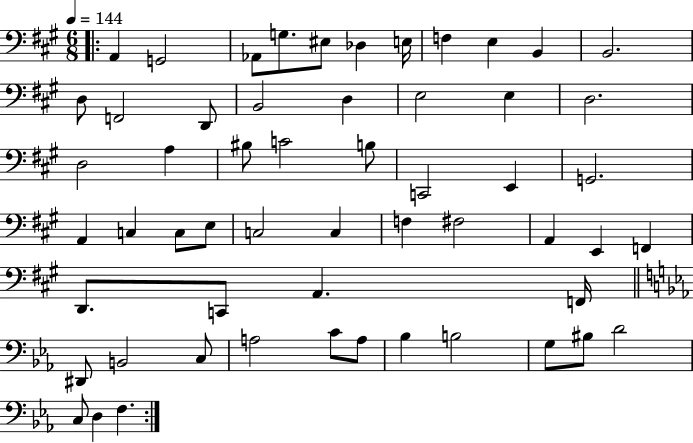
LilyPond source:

{
  \clef bass
  \numericTimeSignature
  \time 6/8
  \key a \major
  \tempo 4 = 144
  \repeat volta 2 { \bar ".|:" a,4 g,2 | aes,8 g8. eis8 des4 e16 | f4 e4 b,4 | b,2. | \break d8 f,2 d,8 | b,2 d4 | e2 e4 | d2. | \break d2 a4 | bis8 c'2 b8 | c,2 e,4 | g,2. | \break a,4 c4 c8 e8 | c2 c4 | f4 fis2 | a,4 e,4 f,4 | \break d,8. c,8 a,4. f,16 | \bar "||" \break \key c \minor dis,8 b,2 c8 | a2 c'8 a8 | bes4 b2 | g8 bis8 d'2 | \break c8 d4 f4. | }
}